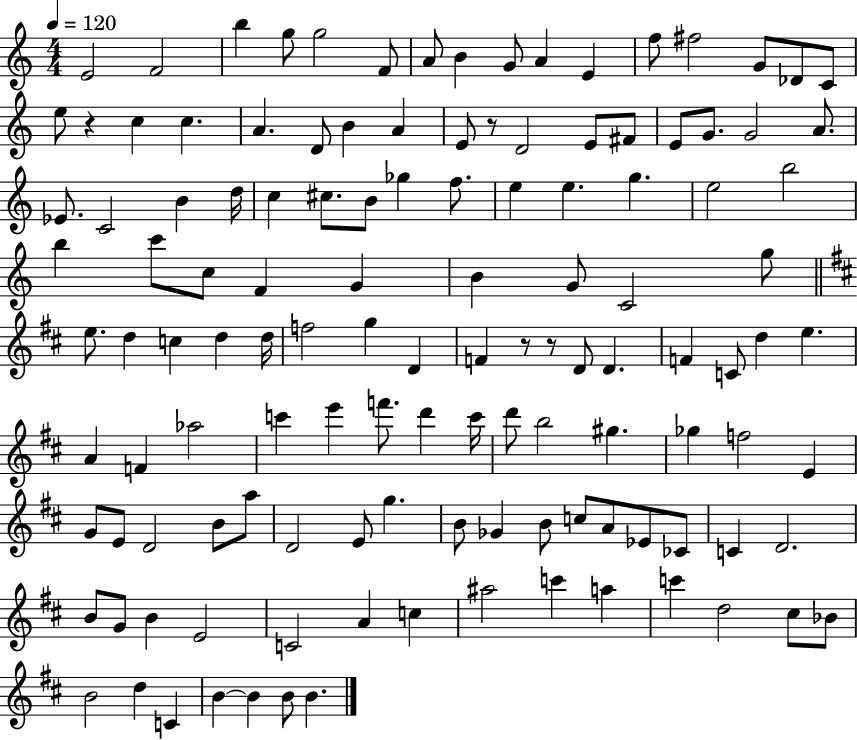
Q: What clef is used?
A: treble